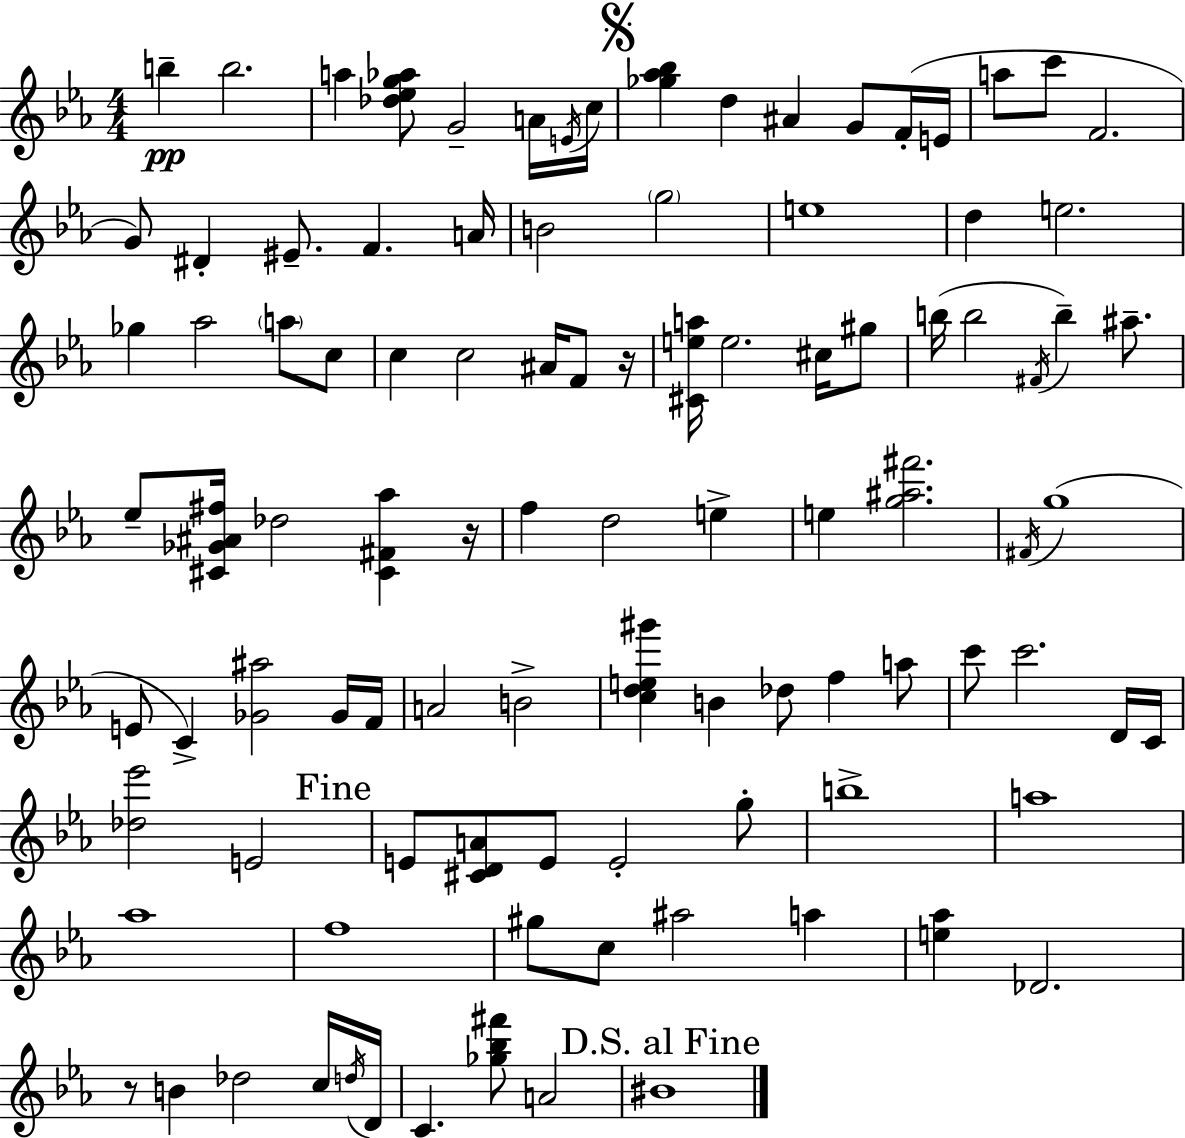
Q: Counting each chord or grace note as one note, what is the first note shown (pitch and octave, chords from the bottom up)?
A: B5